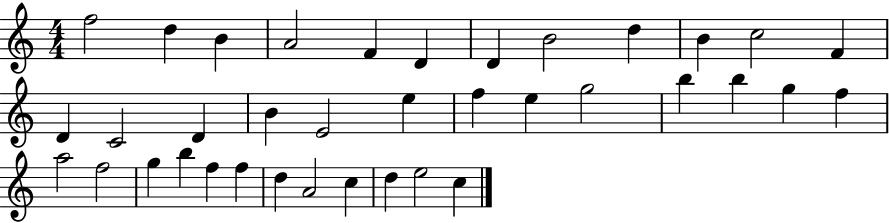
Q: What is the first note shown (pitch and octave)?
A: F5